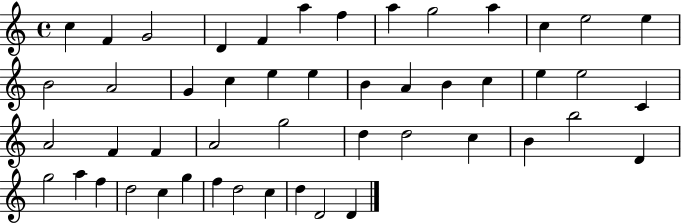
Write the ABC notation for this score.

X:1
T:
M:C
L:1/8
K:C
c2 F2 G4 | D2 F2 a2 f2 | a2 g4 a2 | c2 e4 e2 |
B4 A4 | G2 c2 e2 e2 | B2 A2 B2 c2 | e2 e4 C2 |
A4 F2 F2 | A4 g4 | d2 d4 c2 | B2 b4 D2 |
g4 a2 f2 | d4 c2 g2 | f2 d4 c2 | d2 D4 D2 |]